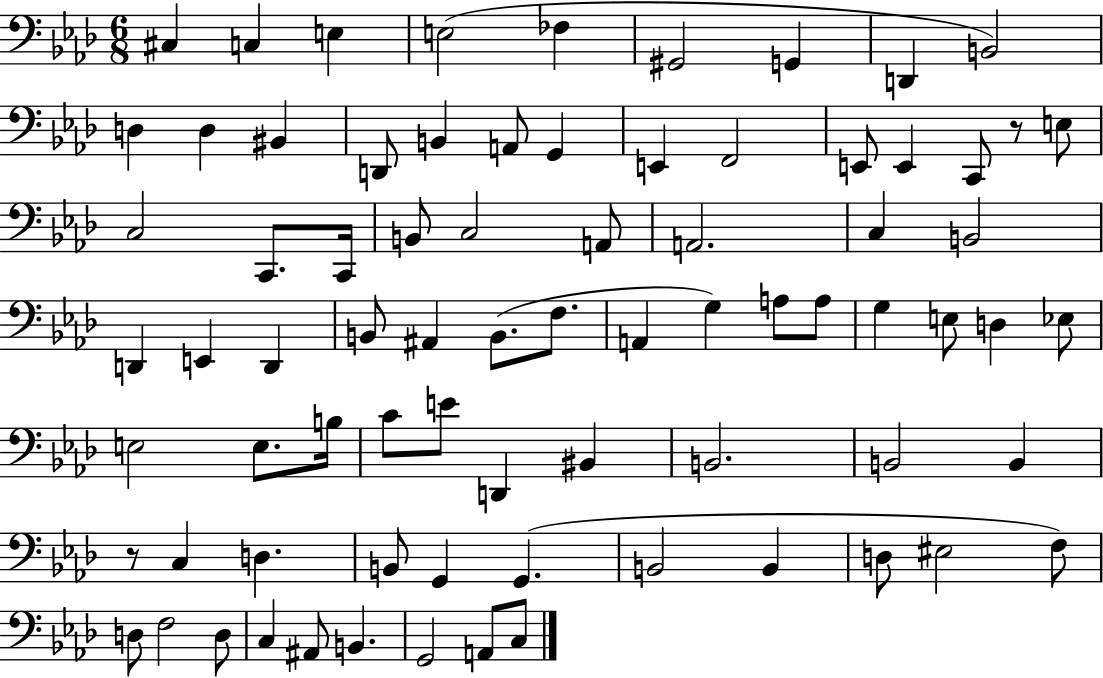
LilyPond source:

{
  \clef bass
  \numericTimeSignature
  \time 6/8
  \key aes \major
  cis4 c4 e4 | e2( fes4 | gis,2 g,4 | d,4 b,2) | \break d4 d4 bis,4 | d,8 b,4 a,8 g,4 | e,4 f,2 | e,8 e,4 c,8 r8 e8 | \break c2 c,8. c,16 | b,8 c2 a,8 | a,2. | c4 b,2 | \break d,4 e,4 d,4 | b,8 ais,4 b,8.( f8. | a,4 g4) a8 a8 | g4 e8 d4 ees8 | \break e2 e8. b16 | c'8 e'8 d,4 bis,4 | b,2. | b,2 b,4 | \break r8 c4 d4. | b,8 g,4 g,4.( | b,2 b,4 | d8 eis2 f8) | \break d8 f2 d8 | c4 ais,8 b,4. | g,2 a,8 c8 | \bar "|."
}